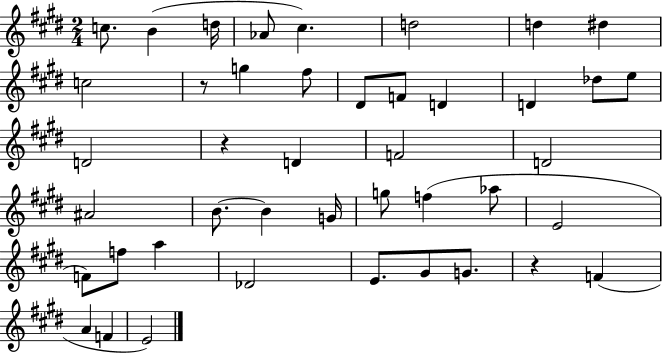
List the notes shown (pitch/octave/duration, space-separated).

C5/e. B4/q D5/s Ab4/e C#5/q. D5/h D5/q D#5/q C5/h R/e G5/q F#5/e D#4/e F4/e D4/q D4/q Db5/e E5/e D4/h R/q D4/q F4/h D4/h A#4/h B4/e. B4/q G4/s G5/e F5/q Ab5/e E4/h F4/e F5/e A5/q Db4/h E4/e. G#4/e G4/e. R/q F4/q A4/q F4/q E4/h